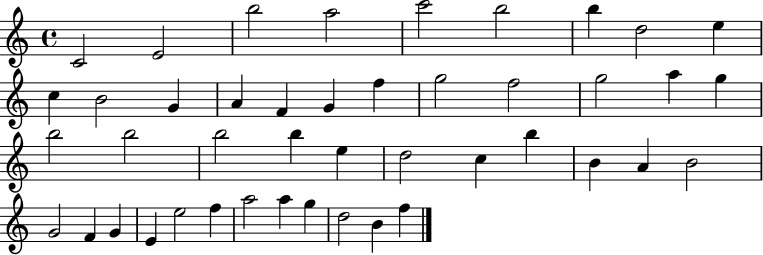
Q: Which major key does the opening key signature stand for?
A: C major